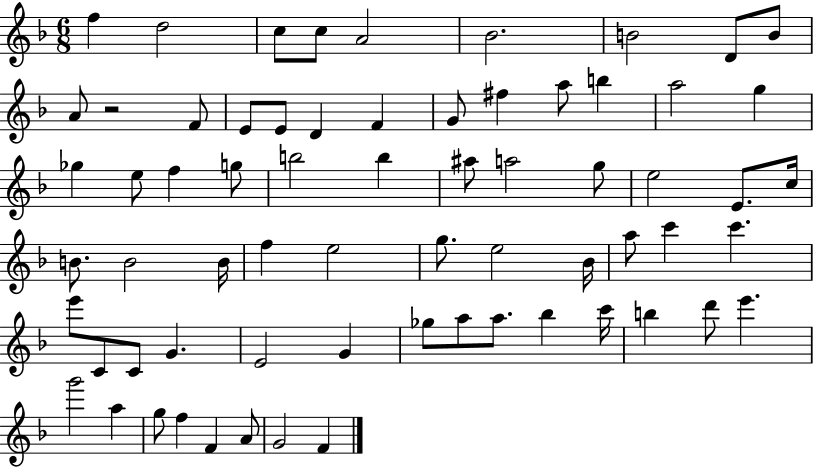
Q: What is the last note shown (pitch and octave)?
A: F4